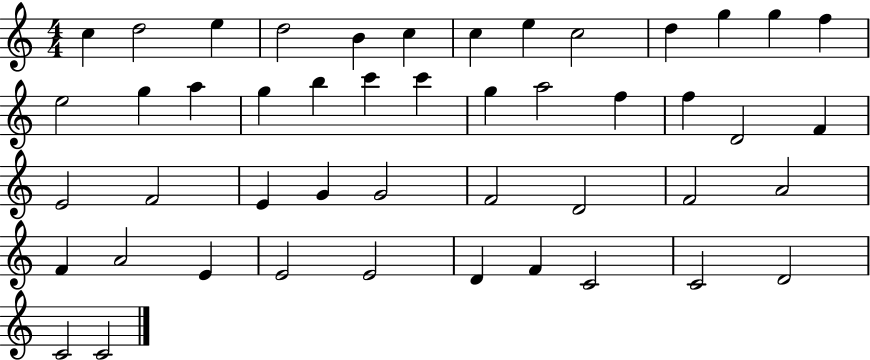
{
  \clef treble
  \numericTimeSignature
  \time 4/4
  \key c \major
  c''4 d''2 e''4 | d''2 b'4 c''4 | c''4 e''4 c''2 | d''4 g''4 g''4 f''4 | \break e''2 g''4 a''4 | g''4 b''4 c'''4 c'''4 | g''4 a''2 f''4 | f''4 d'2 f'4 | \break e'2 f'2 | e'4 g'4 g'2 | f'2 d'2 | f'2 a'2 | \break f'4 a'2 e'4 | e'2 e'2 | d'4 f'4 c'2 | c'2 d'2 | \break c'2 c'2 | \bar "|."
}